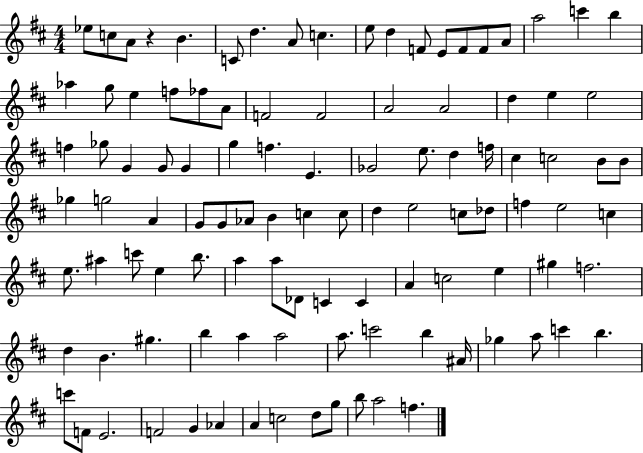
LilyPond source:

{
  \clef treble
  \numericTimeSignature
  \time 4/4
  \key d \major
  ees''8 c''8 a'8 r4 b'4. | c'8 d''4. a'8 c''4. | e''8 d''4 f'8 e'8 f'8 f'8 a'8 | a''2 c'''4 b''4 | \break aes''4 g''8 e''4 f''8 fes''8 a'8 | f'2 f'2 | a'2 a'2 | d''4 e''4 e''2 | \break f''4 ges''8 g'4 g'8 g'4 | g''4 f''4. e'4. | ges'2 e''8. d''4 f''16 | cis''4 c''2 b'8 b'8 | \break ges''4 g''2 a'4 | g'8 g'8 aes'8 b'4 c''4 c''8 | d''4 e''2 c''8 des''8 | f''4 e''2 c''4 | \break e''8. ais''4 c'''8 e''4 b''8. | a''4 a''8 des'8 c'4 c'4 | a'4 c''2 e''4 | gis''4 f''2. | \break d''4 b'4. gis''4. | b''4 a''4 a''2 | a''8. c'''2 b''4 ais'16 | ges''4 a''8 c'''4 b''4. | \break c'''8 f'8 e'2. | f'2 g'4 aes'4 | a'4 c''2 d''8 g''8 | b''8 a''2 f''4. | \break \bar "|."
}